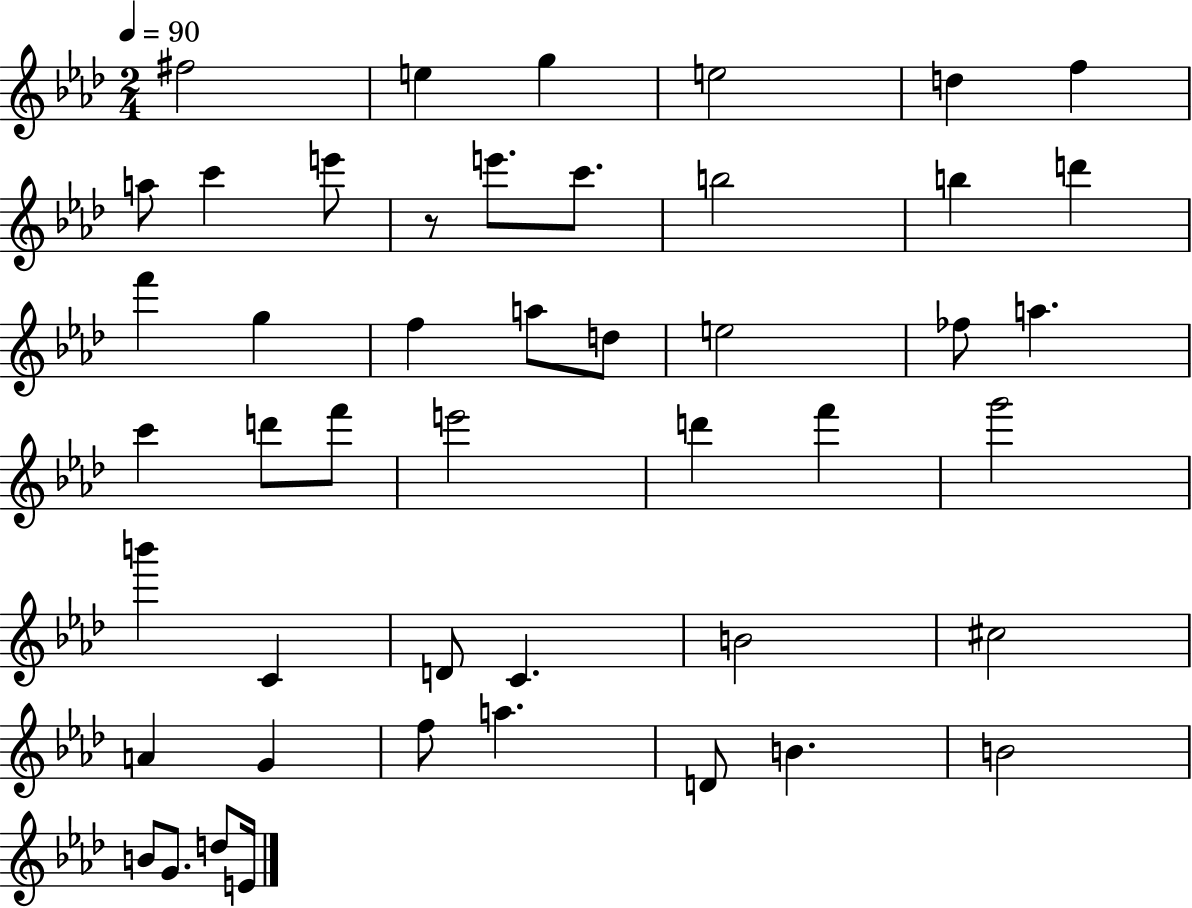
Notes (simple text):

F#5/h E5/q G5/q E5/h D5/q F5/q A5/e C6/q E6/e R/e E6/e. C6/e. B5/h B5/q D6/q F6/q G5/q F5/q A5/e D5/e E5/h Fb5/e A5/q. C6/q D6/e F6/e E6/h D6/q F6/q G6/h B6/q C4/q D4/e C4/q. B4/h C#5/h A4/q G4/q F5/e A5/q. D4/e B4/q. B4/h B4/e G4/e. D5/e E4/s